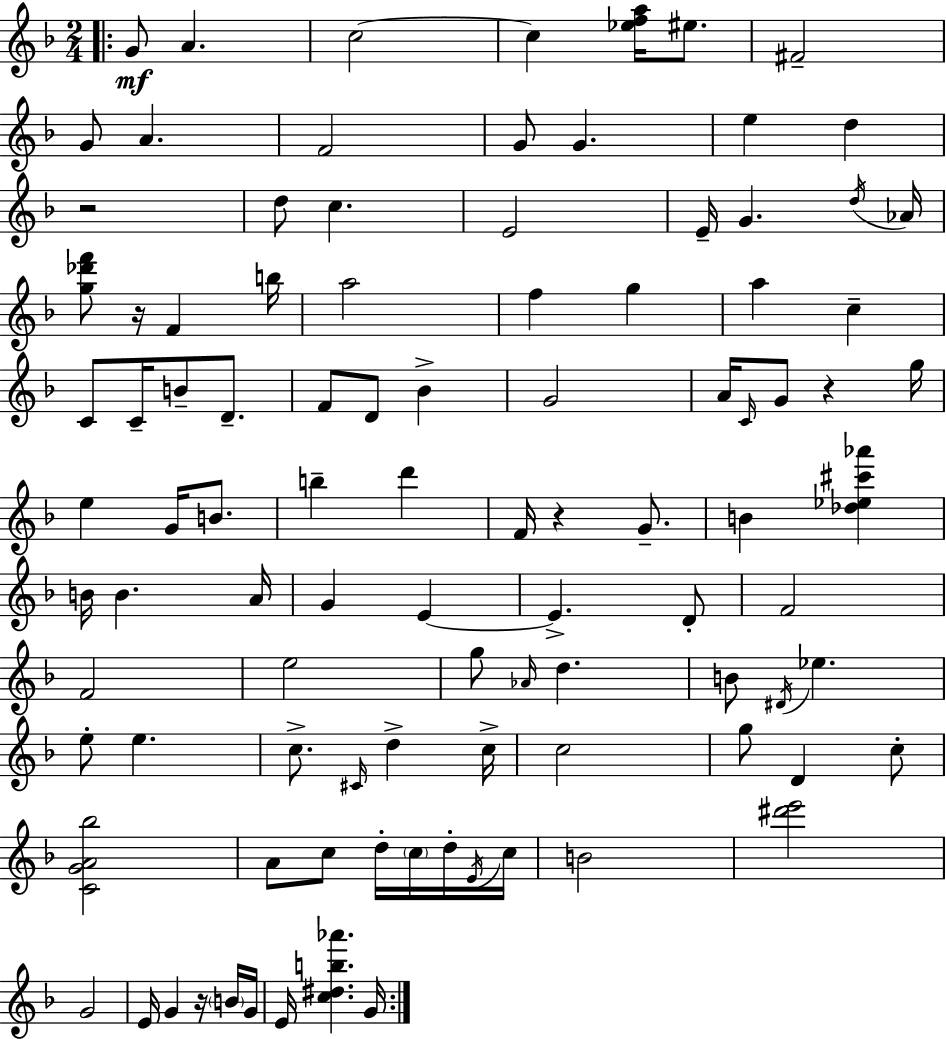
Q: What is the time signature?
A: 2/4